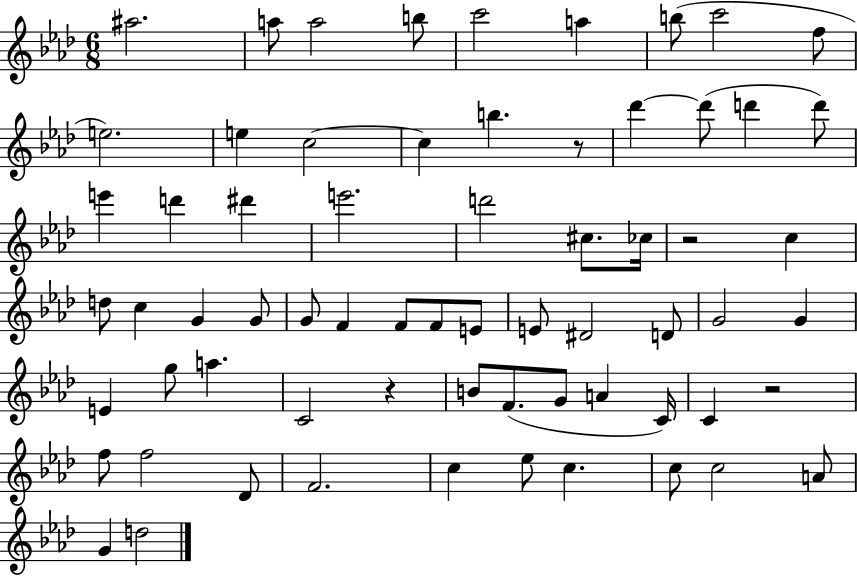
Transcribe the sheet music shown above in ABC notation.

X:1
T:
M:6/8
L:1/8
K:Ab
^a6 | =a =a4 =b | c'4 =a2 | (=b c'4 f |
=e6) | =e2 c4- | c2 =b3 z | d'2- (d' =d'2 =d') |
=e'2 =d'2 ^d'2 | =e'6 | =d'4 ^c3/2 _c/2 | z4 c2 |
=d c2 G2 G | G F2 F F =E | =E ^D4 =D | G4 G2 |
=E2 g =a3 | C4 z2 | =B (F3/2 G =A2 C/2) | C2 z4 |
f f4 D | F6 | c2 e c3 | c c4 =A |
G2 =d4 |]